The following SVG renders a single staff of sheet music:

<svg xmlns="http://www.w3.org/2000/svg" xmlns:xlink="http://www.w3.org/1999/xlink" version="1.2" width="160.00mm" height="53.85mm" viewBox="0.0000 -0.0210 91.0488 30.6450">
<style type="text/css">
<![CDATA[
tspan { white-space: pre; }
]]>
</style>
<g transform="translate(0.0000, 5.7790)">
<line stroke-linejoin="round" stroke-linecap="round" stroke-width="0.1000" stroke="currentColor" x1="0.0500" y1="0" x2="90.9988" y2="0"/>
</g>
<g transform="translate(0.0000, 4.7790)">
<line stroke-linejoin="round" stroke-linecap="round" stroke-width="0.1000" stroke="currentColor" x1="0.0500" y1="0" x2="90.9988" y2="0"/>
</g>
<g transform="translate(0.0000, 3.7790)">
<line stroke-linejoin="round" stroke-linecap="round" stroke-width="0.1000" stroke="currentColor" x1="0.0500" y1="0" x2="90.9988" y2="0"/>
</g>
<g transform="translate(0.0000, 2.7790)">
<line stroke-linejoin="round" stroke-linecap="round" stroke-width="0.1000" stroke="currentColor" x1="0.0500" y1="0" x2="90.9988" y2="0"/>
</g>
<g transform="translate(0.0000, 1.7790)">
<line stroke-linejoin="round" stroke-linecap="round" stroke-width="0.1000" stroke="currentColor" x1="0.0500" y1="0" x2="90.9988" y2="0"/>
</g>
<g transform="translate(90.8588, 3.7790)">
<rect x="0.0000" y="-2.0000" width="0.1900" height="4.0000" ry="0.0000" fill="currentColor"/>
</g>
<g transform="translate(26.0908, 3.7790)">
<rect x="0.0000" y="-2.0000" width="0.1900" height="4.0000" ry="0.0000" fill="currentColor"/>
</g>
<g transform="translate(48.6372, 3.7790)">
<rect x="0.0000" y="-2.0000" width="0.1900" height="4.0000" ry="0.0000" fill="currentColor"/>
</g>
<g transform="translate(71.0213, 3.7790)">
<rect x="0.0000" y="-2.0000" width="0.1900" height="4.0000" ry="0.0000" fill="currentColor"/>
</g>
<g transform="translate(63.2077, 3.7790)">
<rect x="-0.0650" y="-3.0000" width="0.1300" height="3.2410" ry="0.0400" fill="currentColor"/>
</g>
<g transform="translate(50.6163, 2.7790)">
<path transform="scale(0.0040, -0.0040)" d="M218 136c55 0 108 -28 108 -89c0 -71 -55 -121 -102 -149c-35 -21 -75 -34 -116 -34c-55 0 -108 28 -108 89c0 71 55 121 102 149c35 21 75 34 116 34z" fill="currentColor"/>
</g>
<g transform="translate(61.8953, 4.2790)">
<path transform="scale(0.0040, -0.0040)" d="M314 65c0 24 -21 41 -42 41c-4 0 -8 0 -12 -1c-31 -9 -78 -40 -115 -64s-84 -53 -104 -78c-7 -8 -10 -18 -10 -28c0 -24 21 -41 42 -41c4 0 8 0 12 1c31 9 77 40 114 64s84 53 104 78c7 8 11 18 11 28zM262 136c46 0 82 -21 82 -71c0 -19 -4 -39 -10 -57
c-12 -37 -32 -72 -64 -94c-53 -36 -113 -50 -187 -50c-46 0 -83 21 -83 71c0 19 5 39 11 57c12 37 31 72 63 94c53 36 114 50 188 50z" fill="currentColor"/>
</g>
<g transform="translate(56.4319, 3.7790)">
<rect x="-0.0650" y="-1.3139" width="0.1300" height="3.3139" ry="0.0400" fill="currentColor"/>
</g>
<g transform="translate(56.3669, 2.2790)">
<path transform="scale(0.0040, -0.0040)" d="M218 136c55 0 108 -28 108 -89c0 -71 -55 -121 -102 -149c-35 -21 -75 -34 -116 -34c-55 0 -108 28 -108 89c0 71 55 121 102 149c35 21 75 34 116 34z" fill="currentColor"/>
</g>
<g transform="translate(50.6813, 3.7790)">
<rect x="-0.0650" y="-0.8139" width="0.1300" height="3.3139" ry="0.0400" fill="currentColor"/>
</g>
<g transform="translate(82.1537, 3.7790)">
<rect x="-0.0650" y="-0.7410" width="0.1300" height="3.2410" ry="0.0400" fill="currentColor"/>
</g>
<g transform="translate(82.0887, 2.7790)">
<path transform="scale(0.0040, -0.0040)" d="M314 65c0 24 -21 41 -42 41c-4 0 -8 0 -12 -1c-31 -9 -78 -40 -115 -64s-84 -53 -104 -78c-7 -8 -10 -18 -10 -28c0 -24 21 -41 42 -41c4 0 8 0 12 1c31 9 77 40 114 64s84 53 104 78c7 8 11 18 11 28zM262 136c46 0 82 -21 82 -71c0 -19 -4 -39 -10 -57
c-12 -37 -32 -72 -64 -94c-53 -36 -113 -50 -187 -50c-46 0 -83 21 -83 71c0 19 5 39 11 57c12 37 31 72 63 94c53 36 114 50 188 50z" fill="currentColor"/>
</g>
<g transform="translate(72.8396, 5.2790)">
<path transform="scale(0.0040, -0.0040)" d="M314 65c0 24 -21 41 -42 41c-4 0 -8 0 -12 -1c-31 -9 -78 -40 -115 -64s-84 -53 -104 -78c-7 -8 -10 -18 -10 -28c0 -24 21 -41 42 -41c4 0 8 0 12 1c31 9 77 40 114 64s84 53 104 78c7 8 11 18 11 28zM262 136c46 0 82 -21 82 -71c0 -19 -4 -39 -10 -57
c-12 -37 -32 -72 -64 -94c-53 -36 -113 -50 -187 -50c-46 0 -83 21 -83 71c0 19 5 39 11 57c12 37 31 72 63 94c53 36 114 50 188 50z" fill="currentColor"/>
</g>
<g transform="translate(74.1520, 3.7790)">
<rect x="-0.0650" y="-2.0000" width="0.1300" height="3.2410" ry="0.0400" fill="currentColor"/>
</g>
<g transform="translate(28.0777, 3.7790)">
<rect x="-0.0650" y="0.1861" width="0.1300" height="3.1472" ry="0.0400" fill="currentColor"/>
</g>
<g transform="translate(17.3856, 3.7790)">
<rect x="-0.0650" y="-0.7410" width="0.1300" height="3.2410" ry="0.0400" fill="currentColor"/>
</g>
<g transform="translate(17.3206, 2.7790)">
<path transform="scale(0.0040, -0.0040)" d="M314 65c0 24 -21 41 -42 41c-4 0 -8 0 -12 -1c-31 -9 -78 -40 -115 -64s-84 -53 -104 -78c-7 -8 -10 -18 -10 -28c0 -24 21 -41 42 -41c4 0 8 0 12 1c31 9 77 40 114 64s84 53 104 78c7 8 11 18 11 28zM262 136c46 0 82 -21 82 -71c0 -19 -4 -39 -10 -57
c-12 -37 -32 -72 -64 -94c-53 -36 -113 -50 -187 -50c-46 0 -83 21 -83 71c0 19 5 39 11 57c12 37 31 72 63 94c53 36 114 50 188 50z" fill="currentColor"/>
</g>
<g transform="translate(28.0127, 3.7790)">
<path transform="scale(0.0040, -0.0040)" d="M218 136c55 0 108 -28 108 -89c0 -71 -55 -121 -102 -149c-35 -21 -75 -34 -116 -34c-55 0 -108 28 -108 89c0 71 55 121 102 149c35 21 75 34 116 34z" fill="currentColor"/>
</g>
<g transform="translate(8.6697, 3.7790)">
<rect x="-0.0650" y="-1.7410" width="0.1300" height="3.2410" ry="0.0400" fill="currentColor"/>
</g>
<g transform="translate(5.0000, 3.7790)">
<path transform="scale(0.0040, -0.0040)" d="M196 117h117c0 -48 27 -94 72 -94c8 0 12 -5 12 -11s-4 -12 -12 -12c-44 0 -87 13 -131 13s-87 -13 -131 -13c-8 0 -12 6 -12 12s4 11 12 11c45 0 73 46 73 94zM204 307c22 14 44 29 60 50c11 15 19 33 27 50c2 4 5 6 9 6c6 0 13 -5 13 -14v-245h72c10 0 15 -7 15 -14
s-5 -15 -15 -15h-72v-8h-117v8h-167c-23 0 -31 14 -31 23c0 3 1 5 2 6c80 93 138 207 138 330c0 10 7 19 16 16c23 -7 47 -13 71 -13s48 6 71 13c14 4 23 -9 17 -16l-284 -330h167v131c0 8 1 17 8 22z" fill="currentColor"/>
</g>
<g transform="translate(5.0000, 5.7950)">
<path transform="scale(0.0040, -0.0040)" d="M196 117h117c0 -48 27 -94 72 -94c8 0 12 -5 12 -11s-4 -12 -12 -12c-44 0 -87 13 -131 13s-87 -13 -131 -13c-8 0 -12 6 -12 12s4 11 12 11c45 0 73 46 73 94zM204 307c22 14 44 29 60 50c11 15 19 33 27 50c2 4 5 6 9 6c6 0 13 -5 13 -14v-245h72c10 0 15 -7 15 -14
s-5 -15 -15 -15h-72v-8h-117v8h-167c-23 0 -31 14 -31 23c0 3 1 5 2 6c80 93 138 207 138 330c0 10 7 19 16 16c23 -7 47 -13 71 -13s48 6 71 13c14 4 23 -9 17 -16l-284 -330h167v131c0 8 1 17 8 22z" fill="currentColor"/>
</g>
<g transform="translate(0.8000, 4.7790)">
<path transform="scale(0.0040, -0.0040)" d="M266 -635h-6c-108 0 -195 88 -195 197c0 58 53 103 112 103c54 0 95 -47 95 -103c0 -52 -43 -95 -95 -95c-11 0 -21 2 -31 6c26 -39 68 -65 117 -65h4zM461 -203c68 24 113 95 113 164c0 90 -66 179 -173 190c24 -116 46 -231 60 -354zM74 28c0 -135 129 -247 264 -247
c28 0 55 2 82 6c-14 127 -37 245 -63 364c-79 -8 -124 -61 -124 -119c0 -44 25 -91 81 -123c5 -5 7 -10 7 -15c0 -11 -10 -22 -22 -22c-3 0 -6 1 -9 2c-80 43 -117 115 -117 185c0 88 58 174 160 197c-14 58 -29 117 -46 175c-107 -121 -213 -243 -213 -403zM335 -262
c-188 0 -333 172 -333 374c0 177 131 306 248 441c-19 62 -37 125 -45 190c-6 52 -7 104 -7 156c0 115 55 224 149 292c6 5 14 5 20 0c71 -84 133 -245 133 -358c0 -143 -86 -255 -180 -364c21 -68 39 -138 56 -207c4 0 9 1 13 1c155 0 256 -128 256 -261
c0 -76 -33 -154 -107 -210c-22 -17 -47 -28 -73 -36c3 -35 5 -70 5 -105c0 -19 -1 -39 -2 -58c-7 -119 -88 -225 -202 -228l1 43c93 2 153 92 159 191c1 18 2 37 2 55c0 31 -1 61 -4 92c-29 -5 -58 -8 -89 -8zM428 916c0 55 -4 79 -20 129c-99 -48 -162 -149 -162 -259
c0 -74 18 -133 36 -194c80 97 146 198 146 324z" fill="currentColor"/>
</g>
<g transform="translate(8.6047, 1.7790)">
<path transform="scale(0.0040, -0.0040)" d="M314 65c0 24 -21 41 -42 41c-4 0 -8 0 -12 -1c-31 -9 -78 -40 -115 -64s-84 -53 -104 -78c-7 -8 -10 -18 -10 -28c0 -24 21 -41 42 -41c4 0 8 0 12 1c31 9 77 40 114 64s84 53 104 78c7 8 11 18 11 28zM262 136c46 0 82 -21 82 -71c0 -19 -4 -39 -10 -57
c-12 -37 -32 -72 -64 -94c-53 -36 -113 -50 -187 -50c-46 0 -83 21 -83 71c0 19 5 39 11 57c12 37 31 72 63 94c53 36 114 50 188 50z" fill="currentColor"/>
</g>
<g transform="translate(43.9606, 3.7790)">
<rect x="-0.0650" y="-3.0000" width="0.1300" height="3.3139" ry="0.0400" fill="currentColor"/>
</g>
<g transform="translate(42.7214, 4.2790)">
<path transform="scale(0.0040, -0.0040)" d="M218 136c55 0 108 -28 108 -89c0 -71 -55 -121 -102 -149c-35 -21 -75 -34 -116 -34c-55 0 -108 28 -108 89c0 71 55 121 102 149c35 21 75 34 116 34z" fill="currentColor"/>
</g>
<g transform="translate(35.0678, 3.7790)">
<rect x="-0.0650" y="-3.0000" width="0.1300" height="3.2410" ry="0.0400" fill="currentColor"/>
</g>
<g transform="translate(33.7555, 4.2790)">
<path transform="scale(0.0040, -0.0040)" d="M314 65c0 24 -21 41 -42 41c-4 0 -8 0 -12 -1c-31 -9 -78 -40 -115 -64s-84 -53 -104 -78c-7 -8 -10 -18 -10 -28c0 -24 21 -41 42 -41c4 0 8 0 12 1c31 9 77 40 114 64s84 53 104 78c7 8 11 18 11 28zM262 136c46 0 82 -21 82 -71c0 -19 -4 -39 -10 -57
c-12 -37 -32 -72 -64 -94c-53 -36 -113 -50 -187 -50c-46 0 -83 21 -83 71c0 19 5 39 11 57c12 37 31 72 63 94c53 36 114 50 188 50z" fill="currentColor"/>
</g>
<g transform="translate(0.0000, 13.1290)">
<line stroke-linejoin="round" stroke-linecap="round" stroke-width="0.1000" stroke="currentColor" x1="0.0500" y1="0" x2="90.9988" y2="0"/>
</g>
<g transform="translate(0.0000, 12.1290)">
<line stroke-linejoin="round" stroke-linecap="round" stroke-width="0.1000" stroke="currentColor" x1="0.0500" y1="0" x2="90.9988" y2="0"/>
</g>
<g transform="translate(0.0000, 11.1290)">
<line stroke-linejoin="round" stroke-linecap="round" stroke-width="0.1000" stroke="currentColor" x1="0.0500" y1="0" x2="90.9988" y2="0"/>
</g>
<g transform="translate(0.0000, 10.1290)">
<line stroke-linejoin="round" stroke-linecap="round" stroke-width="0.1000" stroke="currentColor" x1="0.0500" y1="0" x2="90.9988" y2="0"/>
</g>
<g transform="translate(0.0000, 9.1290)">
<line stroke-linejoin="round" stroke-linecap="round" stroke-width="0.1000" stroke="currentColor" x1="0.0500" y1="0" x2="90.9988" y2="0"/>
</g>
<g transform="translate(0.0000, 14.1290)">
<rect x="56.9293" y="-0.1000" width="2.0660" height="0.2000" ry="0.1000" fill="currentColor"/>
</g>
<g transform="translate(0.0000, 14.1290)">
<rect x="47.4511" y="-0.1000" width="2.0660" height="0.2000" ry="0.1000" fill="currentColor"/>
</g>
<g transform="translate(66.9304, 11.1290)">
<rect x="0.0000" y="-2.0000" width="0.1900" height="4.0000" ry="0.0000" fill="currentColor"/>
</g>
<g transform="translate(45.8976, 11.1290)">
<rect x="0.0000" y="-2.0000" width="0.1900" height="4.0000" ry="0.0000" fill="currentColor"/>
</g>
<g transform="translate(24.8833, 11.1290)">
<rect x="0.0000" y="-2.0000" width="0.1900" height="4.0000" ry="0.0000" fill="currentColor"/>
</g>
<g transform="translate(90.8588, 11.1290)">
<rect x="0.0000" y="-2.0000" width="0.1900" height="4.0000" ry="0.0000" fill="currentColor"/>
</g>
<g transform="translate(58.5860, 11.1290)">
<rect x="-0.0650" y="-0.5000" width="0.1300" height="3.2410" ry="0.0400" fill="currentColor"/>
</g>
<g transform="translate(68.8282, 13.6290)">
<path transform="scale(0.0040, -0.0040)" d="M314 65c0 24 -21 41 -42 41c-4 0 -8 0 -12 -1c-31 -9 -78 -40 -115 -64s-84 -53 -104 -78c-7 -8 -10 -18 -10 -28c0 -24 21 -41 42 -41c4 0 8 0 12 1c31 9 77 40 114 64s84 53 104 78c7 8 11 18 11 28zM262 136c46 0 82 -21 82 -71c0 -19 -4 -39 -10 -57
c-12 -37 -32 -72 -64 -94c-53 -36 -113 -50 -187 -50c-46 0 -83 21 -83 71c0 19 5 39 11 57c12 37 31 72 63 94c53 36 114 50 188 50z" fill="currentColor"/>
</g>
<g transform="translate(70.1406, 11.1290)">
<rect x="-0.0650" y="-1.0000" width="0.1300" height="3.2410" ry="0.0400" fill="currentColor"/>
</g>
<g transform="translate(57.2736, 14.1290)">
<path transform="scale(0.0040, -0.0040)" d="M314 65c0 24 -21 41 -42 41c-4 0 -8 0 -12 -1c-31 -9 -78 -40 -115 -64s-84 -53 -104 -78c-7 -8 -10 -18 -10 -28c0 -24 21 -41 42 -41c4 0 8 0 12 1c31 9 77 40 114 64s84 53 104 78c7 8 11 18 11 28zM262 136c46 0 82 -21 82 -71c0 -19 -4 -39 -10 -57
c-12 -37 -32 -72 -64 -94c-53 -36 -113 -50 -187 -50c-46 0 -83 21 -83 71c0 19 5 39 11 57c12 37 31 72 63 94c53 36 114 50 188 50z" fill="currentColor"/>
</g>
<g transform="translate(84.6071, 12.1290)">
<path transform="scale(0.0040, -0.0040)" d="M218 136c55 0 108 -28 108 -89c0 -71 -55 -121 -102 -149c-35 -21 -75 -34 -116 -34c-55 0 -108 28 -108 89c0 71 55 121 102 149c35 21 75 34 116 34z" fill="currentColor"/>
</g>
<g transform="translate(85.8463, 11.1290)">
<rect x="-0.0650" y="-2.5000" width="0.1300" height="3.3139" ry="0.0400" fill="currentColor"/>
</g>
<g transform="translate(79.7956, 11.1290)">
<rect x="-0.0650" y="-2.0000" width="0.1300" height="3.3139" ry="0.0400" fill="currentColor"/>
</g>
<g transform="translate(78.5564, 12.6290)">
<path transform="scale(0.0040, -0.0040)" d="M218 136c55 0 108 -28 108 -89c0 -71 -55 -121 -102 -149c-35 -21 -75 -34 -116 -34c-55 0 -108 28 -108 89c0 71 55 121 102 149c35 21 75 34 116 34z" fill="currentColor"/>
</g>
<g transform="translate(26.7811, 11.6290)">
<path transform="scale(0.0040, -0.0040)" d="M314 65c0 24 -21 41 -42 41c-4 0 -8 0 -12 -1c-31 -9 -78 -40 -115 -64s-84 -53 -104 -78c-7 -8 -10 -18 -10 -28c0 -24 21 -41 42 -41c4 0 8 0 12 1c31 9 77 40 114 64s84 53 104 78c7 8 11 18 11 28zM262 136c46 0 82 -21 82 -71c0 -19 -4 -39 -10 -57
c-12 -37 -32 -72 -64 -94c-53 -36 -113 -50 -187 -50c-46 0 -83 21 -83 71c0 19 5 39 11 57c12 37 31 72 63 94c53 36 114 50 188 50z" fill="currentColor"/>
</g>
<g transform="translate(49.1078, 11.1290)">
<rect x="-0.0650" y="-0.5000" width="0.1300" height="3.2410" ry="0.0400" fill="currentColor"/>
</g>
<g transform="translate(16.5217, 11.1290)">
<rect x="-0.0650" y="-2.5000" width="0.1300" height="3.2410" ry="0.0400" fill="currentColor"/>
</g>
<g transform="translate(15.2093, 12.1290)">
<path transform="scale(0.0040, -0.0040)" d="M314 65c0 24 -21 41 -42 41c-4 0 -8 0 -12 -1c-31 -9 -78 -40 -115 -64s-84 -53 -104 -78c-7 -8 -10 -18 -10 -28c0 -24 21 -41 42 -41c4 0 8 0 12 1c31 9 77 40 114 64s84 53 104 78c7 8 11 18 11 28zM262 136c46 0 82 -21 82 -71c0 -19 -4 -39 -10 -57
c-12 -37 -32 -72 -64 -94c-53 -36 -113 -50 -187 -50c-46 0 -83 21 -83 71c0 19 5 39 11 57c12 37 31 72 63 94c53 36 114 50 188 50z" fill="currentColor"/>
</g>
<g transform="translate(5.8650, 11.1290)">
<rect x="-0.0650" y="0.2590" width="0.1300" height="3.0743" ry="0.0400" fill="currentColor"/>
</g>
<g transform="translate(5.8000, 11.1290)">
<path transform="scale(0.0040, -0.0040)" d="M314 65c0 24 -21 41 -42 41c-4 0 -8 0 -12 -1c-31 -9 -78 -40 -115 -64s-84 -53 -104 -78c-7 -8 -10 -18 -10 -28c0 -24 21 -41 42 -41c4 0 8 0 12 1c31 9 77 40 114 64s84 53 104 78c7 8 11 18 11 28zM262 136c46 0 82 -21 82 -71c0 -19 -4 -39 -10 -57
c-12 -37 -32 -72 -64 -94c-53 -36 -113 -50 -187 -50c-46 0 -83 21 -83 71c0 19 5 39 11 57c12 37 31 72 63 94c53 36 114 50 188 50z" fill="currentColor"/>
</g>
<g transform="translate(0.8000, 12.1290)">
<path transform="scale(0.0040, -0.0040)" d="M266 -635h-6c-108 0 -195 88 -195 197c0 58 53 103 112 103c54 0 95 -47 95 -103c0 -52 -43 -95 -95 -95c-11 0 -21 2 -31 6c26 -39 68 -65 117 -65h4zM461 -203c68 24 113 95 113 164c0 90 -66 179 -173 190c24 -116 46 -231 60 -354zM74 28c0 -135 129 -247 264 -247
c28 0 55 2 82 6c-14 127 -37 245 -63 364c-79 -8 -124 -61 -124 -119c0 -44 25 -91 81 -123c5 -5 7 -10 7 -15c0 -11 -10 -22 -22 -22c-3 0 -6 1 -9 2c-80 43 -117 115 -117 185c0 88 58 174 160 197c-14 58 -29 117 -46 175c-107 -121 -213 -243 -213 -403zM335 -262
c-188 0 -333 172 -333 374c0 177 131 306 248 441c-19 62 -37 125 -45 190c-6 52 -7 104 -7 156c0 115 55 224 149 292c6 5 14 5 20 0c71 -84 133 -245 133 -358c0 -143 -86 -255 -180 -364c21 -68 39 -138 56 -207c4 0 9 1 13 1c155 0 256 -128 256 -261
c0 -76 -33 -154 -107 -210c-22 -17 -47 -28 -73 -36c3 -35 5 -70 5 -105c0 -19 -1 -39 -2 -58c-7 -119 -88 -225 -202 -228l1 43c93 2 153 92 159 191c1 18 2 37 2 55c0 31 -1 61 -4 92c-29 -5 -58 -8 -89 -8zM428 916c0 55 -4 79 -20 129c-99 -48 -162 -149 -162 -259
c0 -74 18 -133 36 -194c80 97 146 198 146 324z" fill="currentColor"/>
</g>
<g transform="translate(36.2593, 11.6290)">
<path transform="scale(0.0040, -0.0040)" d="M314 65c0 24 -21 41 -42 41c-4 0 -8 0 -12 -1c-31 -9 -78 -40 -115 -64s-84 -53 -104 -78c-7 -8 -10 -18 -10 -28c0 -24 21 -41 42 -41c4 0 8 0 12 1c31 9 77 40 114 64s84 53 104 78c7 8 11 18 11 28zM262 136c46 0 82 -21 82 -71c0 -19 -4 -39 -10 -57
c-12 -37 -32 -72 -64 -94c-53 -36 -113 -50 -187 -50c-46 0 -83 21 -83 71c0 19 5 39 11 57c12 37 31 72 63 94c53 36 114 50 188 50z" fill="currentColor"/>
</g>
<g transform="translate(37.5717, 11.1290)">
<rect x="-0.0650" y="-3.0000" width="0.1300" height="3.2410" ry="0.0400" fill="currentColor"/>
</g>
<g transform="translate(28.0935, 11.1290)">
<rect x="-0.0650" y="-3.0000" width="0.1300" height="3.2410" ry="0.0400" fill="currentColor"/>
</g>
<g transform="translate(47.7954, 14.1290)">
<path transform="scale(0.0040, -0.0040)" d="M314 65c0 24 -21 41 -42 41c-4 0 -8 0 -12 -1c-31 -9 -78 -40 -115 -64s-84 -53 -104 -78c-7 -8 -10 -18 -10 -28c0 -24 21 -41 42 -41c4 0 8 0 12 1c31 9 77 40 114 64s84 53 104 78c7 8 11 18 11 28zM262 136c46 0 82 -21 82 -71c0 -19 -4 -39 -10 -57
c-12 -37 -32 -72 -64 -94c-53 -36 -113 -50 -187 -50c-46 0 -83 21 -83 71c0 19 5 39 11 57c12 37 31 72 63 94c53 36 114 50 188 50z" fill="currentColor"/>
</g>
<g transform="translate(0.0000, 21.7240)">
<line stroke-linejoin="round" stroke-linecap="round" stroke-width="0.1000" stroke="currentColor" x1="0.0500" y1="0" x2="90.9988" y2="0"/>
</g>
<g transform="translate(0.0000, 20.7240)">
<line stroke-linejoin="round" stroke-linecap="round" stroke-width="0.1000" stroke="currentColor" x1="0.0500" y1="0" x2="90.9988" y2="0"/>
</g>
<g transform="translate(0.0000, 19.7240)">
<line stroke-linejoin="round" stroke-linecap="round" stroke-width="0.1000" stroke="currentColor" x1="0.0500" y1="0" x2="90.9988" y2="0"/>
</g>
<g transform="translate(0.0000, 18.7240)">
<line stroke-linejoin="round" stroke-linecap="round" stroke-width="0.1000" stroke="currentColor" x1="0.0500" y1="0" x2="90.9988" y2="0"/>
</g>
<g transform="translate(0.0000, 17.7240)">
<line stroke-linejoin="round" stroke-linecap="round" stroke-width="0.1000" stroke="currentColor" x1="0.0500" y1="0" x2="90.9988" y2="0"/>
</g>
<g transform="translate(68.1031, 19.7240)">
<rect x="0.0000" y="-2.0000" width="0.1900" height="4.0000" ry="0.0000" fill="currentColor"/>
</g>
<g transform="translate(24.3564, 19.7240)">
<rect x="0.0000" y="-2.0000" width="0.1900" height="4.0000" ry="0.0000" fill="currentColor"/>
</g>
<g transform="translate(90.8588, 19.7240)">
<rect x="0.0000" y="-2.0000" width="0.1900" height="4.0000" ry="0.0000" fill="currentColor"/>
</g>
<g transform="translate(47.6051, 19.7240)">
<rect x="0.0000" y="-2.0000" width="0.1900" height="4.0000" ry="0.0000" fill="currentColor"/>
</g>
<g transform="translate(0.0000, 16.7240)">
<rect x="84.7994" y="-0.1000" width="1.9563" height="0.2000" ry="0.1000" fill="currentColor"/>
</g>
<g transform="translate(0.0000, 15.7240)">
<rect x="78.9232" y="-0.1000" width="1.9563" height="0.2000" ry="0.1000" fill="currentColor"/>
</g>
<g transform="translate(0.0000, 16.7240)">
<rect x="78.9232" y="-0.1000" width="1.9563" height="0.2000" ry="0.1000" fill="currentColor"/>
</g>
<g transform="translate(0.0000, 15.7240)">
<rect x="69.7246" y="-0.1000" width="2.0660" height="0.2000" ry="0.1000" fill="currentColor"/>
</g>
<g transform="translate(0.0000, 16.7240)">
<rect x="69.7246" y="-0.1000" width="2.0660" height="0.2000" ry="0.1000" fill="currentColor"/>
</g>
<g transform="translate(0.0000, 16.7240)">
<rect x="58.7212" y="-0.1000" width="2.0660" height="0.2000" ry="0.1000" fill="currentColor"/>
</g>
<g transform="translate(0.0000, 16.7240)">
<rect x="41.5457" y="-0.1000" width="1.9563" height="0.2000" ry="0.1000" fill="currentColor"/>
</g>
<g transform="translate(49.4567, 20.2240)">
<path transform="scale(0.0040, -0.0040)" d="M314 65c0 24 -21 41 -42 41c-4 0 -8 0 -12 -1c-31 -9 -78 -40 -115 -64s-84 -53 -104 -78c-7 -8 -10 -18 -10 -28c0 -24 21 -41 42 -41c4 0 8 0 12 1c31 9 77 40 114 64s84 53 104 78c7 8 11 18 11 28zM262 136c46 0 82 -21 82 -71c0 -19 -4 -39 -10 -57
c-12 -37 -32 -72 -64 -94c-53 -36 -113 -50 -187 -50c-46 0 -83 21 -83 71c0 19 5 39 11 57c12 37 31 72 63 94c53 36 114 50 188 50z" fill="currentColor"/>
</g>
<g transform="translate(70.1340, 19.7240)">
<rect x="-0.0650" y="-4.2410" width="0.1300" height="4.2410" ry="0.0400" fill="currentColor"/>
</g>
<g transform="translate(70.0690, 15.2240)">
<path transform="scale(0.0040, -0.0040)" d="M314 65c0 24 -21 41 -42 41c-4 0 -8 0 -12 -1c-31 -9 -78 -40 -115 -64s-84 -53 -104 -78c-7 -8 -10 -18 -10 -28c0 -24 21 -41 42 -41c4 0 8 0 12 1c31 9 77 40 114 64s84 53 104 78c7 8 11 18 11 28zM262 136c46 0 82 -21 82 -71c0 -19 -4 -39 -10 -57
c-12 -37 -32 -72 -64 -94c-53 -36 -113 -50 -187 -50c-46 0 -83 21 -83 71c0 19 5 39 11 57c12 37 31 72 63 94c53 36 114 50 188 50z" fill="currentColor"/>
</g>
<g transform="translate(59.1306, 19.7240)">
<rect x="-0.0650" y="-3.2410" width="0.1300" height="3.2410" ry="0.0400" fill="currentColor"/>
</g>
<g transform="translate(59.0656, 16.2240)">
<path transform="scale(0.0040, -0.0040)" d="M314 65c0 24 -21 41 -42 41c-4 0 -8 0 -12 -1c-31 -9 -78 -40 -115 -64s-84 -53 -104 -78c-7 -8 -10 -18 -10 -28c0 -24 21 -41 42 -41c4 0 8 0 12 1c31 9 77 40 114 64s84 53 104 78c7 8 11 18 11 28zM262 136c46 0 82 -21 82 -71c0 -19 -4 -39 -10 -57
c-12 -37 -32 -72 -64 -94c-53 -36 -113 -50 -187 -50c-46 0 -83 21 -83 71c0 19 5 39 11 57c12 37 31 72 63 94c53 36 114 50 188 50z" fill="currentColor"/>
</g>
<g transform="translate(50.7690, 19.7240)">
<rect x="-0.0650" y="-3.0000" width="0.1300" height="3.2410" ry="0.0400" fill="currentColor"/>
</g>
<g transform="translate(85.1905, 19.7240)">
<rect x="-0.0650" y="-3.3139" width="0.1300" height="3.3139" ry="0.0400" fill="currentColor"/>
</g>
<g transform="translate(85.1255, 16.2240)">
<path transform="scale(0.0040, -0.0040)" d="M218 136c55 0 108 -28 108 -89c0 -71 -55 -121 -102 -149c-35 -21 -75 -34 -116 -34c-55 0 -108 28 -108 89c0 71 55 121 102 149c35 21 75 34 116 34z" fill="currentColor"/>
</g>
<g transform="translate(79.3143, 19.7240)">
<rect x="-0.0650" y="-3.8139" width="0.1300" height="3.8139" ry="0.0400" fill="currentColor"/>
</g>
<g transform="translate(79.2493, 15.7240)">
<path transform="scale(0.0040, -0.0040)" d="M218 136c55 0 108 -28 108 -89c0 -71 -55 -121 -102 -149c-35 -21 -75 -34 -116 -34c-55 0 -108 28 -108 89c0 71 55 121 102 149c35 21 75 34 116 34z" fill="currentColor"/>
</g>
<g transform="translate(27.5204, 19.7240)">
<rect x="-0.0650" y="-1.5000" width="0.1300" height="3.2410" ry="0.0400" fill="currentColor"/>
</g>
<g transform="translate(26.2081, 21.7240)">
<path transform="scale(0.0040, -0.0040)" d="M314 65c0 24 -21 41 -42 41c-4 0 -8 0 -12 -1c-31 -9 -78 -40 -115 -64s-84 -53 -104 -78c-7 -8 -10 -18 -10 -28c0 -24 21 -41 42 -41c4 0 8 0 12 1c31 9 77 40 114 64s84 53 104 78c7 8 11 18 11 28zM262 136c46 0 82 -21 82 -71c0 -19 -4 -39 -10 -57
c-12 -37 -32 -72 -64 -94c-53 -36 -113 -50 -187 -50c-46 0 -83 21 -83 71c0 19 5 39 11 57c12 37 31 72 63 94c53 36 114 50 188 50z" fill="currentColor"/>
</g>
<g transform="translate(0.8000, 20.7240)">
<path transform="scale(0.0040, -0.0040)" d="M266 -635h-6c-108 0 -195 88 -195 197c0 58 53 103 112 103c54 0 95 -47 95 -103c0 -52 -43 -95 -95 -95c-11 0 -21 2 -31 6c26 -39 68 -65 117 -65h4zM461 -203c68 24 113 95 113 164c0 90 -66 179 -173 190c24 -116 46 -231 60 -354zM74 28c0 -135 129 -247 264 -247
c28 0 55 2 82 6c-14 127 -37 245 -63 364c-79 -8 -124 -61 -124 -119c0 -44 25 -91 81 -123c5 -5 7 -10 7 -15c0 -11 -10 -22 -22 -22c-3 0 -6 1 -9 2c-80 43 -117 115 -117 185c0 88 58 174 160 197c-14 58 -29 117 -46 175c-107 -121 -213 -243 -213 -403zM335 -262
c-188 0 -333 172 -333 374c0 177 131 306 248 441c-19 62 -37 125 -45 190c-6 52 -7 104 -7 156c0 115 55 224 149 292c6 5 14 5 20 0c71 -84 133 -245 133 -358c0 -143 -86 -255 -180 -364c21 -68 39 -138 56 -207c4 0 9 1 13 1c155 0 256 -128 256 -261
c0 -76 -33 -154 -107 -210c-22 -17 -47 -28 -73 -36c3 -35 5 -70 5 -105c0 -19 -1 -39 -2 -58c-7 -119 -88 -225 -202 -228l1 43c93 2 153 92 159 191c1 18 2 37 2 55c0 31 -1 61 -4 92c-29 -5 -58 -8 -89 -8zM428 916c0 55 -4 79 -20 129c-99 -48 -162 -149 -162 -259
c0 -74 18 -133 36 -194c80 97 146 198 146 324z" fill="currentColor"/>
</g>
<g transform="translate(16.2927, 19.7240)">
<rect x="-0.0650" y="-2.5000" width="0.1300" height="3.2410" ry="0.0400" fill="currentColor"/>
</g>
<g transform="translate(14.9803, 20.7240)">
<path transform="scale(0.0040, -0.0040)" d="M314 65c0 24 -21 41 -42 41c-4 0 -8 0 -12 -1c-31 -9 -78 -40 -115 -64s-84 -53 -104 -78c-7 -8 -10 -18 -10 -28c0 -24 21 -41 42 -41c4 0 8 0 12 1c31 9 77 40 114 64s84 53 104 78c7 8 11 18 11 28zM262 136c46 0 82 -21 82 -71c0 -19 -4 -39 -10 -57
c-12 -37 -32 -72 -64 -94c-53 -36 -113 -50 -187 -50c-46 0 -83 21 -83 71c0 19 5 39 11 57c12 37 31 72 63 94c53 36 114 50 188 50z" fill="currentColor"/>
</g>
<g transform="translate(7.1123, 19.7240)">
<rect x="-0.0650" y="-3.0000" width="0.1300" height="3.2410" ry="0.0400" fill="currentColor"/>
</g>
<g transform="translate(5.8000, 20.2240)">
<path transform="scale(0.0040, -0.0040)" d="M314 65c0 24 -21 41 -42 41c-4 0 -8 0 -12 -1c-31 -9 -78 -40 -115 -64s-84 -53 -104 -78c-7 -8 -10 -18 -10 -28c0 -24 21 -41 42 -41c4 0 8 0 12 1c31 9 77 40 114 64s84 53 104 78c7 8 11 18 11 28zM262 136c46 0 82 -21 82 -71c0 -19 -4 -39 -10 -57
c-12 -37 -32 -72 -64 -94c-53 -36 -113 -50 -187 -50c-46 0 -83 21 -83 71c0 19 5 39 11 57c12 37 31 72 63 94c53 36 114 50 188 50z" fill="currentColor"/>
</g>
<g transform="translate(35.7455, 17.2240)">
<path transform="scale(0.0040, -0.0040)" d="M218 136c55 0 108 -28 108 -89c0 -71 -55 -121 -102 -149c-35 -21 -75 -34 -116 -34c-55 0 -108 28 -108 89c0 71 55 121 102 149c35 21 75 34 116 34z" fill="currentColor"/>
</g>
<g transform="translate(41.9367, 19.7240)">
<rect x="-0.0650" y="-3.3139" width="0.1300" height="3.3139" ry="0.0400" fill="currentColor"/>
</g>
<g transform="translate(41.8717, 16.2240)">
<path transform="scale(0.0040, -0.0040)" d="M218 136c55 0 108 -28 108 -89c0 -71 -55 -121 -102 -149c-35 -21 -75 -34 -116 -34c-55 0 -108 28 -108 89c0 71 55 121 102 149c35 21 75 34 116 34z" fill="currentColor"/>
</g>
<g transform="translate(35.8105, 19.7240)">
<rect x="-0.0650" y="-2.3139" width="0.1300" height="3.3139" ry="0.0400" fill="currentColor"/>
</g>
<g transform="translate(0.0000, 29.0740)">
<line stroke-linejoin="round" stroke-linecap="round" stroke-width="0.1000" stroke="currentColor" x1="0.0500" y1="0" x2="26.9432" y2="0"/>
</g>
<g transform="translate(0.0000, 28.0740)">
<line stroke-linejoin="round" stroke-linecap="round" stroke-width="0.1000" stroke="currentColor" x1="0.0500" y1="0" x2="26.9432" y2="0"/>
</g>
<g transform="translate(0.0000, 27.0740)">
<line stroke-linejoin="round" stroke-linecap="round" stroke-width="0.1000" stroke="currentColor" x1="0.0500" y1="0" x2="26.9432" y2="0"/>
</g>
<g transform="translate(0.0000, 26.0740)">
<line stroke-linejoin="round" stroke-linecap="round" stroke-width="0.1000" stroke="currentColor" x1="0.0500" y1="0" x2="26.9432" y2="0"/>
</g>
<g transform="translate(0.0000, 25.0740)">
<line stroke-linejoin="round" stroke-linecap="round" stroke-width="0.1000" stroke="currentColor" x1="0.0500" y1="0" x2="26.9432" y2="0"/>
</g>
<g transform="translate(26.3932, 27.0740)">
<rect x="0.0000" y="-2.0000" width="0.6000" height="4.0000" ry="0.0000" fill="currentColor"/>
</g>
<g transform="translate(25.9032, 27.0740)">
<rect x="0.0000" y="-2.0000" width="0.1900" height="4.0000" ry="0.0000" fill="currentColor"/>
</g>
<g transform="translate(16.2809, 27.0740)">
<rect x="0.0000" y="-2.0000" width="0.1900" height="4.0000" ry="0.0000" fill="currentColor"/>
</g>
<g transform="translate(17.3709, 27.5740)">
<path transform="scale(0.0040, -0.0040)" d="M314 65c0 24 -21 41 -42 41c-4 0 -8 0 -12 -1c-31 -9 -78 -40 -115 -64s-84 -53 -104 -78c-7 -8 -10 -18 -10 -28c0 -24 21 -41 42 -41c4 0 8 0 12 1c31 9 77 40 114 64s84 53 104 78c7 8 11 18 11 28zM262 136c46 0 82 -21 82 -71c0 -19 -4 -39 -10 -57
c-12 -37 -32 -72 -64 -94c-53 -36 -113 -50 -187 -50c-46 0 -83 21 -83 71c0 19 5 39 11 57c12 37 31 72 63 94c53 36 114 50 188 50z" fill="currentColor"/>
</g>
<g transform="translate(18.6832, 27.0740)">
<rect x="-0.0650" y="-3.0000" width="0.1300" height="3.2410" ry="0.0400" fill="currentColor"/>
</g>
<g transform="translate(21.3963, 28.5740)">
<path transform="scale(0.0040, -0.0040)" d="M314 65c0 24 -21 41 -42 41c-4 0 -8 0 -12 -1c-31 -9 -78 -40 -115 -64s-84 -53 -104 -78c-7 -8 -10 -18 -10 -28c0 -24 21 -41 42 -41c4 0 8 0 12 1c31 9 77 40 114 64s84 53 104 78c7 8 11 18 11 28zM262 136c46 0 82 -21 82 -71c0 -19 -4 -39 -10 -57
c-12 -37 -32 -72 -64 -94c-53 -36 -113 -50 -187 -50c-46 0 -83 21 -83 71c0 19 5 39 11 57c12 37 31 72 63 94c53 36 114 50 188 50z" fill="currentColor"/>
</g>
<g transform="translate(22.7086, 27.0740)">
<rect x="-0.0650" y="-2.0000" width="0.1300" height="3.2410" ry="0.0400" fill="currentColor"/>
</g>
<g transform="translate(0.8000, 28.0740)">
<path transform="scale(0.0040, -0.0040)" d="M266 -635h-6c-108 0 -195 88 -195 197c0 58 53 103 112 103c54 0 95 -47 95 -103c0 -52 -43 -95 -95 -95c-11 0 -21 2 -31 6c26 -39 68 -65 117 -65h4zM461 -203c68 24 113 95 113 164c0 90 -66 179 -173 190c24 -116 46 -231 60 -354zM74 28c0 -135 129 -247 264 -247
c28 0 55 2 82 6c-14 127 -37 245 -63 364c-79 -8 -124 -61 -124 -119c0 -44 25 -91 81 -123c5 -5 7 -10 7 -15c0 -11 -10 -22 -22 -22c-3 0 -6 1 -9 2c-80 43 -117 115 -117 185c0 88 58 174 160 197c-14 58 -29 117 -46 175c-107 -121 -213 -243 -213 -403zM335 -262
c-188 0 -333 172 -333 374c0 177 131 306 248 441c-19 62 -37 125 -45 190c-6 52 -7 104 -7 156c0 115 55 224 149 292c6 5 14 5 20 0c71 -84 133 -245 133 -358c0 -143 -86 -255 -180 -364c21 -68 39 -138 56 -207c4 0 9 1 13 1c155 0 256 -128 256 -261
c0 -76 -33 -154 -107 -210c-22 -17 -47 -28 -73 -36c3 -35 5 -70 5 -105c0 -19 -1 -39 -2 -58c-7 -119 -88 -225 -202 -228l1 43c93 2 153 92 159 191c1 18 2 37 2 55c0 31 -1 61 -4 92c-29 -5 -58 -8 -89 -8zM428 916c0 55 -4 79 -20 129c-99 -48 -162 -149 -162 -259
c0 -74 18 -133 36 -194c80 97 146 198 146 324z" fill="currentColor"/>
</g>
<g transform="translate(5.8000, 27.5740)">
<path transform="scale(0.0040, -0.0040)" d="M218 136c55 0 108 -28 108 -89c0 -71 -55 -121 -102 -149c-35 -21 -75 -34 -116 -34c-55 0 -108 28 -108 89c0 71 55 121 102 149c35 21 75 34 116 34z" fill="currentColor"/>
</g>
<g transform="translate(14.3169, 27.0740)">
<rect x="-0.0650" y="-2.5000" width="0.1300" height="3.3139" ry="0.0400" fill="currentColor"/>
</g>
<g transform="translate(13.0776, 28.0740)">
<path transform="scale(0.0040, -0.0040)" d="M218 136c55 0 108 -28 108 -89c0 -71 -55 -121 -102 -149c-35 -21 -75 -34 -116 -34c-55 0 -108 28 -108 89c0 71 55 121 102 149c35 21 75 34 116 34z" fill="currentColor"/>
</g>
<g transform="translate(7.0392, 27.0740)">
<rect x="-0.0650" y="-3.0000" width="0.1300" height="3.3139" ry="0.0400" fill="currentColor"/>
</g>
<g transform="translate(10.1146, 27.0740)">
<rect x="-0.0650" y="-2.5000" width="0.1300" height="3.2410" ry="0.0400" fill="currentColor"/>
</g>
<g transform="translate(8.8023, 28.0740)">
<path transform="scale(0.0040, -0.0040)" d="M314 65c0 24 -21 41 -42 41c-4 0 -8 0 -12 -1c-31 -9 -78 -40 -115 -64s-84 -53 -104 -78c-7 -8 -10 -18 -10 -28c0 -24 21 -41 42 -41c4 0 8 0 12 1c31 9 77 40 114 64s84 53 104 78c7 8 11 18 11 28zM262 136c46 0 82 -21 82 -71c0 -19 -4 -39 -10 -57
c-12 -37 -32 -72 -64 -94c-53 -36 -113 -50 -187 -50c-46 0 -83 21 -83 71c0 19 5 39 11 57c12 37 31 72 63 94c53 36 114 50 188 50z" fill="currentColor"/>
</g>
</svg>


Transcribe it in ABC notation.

X:1
T:
M:4/4
L:1/8
K:C
f4 d4 | B2 A4 A2 | d2 e2 A4 | F4 d4 |
B4 G4 | A4 A4 | C4 C4 | D4 F2 G2 |
A4 G4 | E4 g2 b2 | A4 b4 | d'4 c'2 b2 |
A2 G4 G2 | A4 F4 |]